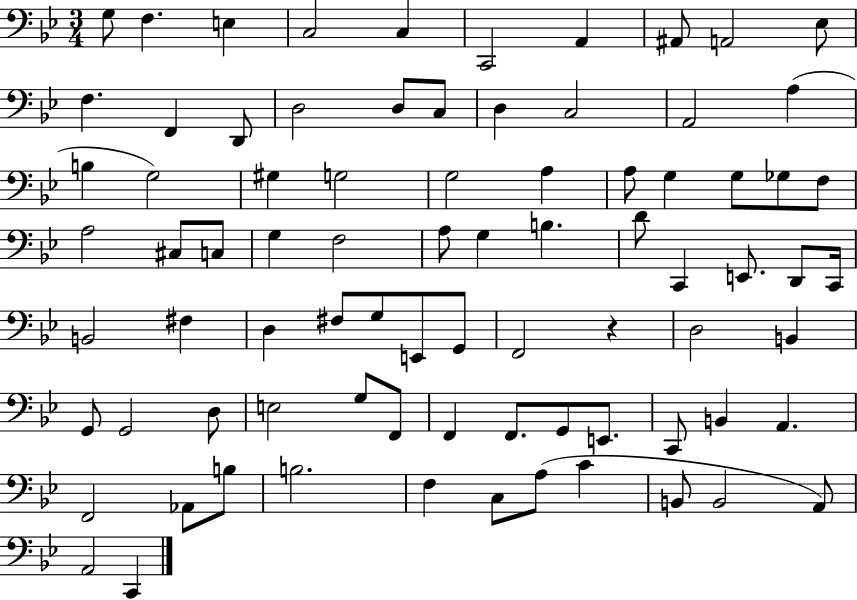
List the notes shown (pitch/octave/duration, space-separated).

G3/e F3/q. E3/q C3/h C3/q C2/h A2/q A#2/e A2/h Eb3/e F3/q. F2/q D2/e D3/h D3/e C3/e D3/q C3/h A2/h A3/q B3/q G3/h G#3/q G3/h G3/h A3/q A3/e G3/q G3/e Gb3/e F3/e A3/h C#3/e C3/e G3/q F3/h A3/e G3/q B3/q. D4/e C2/q E2/e. D2/e C2/s B2/h F#3/q D3/q F#3/e G3/e E2/e G2/e F2/h R/q D3/h B2/q G2/e G2/h D3/e E3/h G3/e F2/e F2/q F2/e. G2/e E2/e. C2/e B2/q A2/q. F2/h Ab2/e B3/e B3/h. F3/q C3/e A3/e C4/q B2/e B2/h A2/e A2/h C2/q